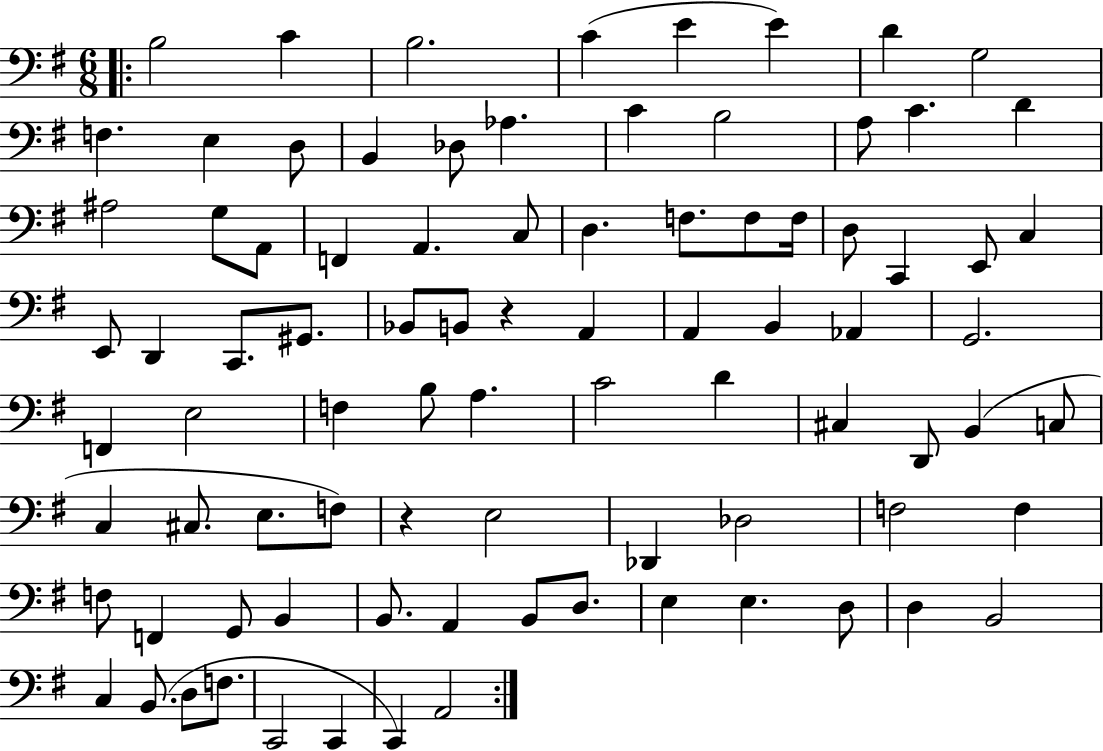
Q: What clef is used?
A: bass